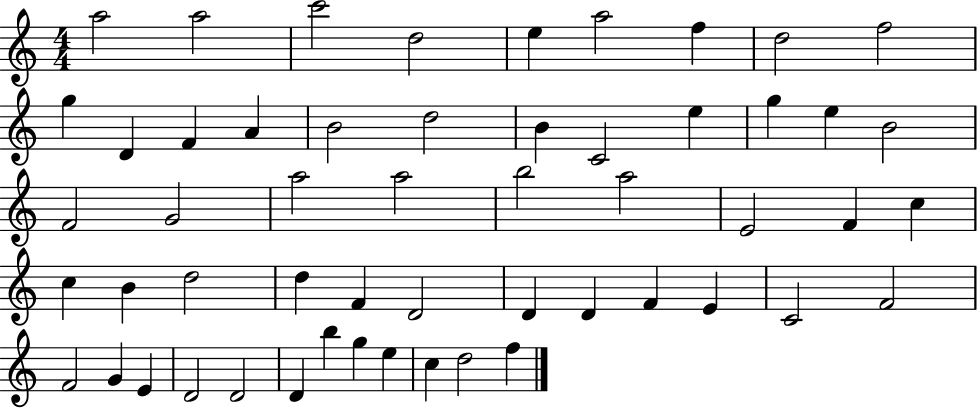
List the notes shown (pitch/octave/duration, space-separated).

A5/h A5/h C6/h D5/h E5/q A5/h F5/q D5/h F5/h G5/q D4/q F4/q A4/q B4/h D5/h B4/q C4/h E5/q G5/q E5/q B4/h F4/h G4/h A5/h A5/h B5/h A5/h E4/h F4/q C5/q C5/q B4/q D5/h D5/q F4/q D4/h D4/q D4/q F4/q E4/q C4/h F4/h F4/h G4/q E4/q D4/h D4/h D4/q B5/q G5/q E5/q C5/q D5/h F5/q